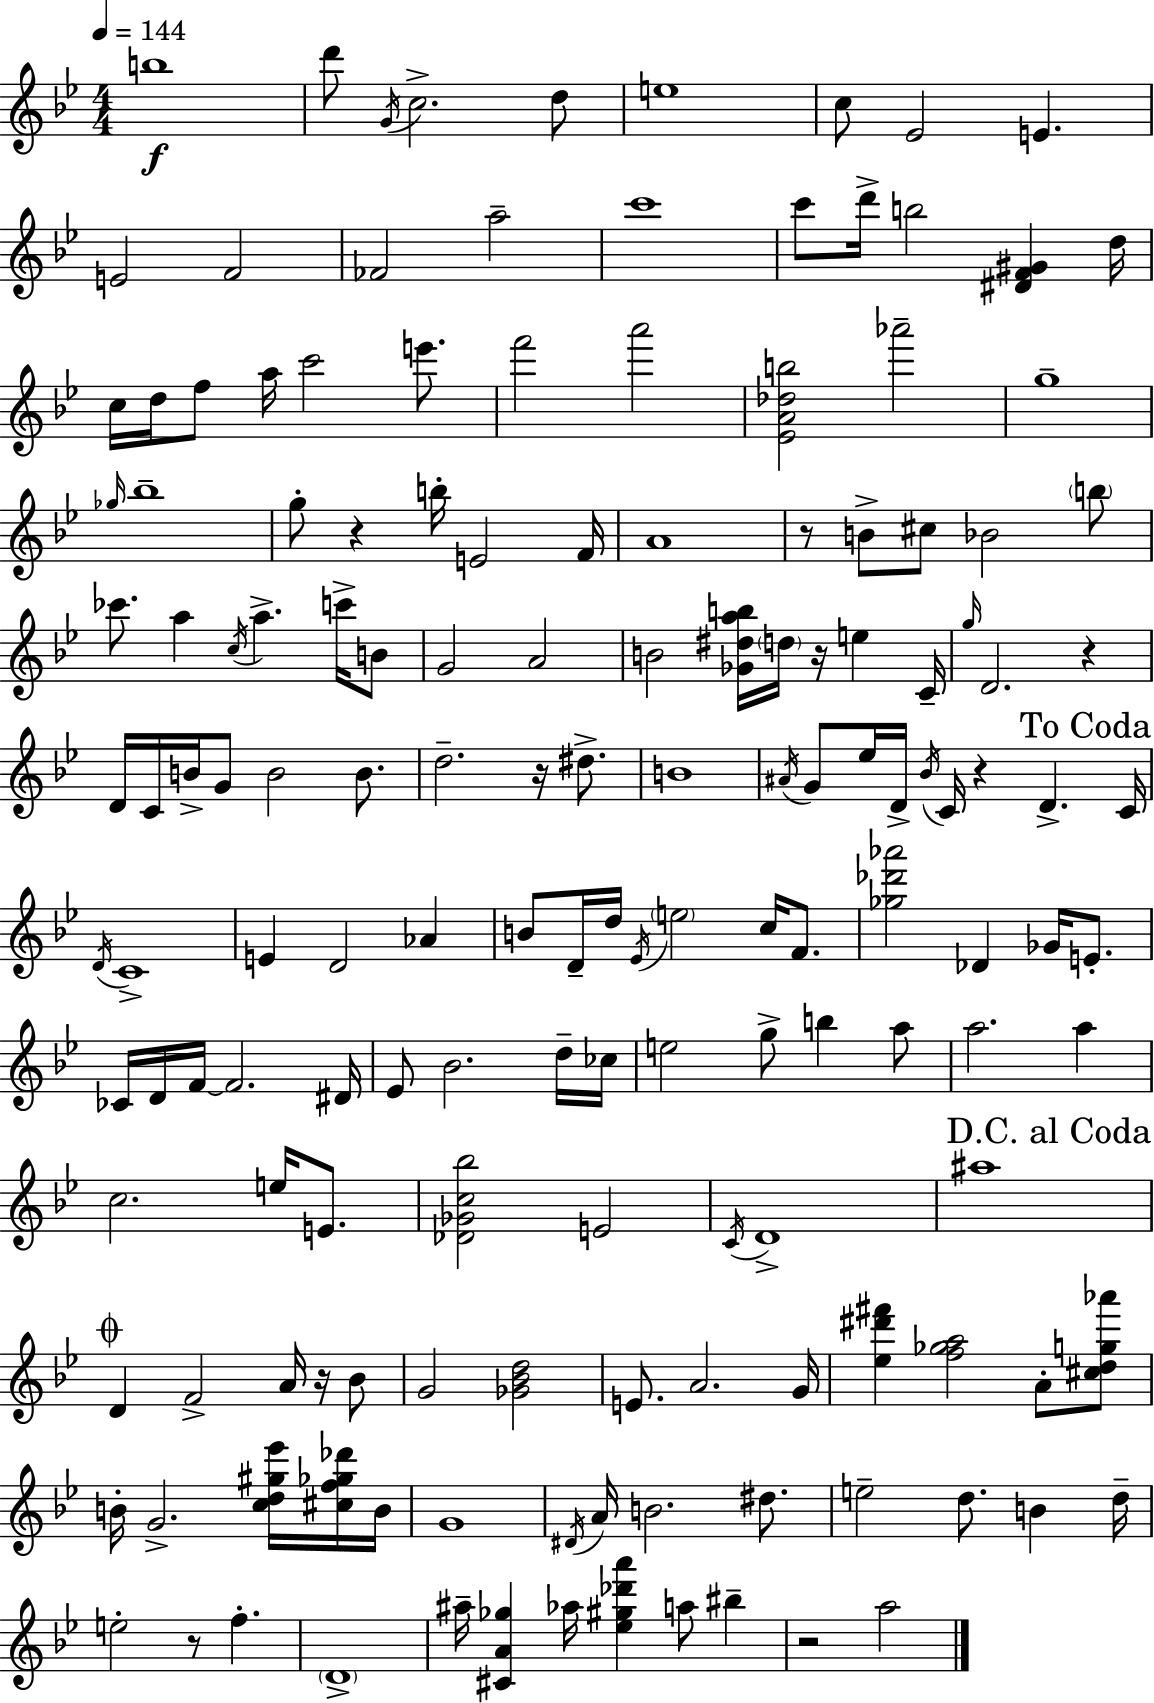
{
  \clef treble
  \numericTimeSignature
  \time 4/4
  \key g \minor
  \tempo 4 = 144
  b''1\f | d'''8 \acciaccatura { g'16 } c''2.-> d''8 | e''1 | c''8 ees'2 e'4. | \break e'2 f'2 | fes'2 a''2-- | c'''1 | c'''8 d'''16-> b''2 <dis' f' gis'>4 d''16 | \break c''16 d''16 f''8 a''16 c'''2 e'''8. | f'''2 a'''2 | <ees' a' des'' b''>2 aes'''2-- | g''1-- | \break \grace { ges''16 } bes''1-- | g''8-. r4 b''16-. e'2 f'16 | a'1 | r8 b'8-> cis''8 bes'2 \parenthesize b''8 | \break ces'''8. a''4 \acciaccatura { c''16 } a''4.-> c'''16-> b'8 | g'2 a'2 | b'2 <ges' dis'' a'' b''>16 \parenthesize d''16 r16 e''4 c'16-- | \grace { g''16 } d'2. r4 | \break d'16 c'16 b'16-> g'8 b'2 b'8. | d''2.-- r16 dis''8.-> | b'1 | \acciaccatura { ais'16 } g'8 ees''16 d'16-> \acciaccatura { bes'16 } c'16 r4 d'4.-> c'16 | \break \once \override Score.RehearsalMark.break-visibility = #begin-of-line-invisible \once \override Score.RehearsalMark.self-alignment-X = #RIGHT \mark "To Coda" \acciaccatura { d'16 } c'1-> | e'4 d'2 aes'4 | b'8 d'16-- d''16 \acciaccatura { ees'16 } \parenthesize e''2 c''16 f'8. | <ges'' des''' aes'''>2 des'4 ges'16 e'8.-. | \break ces'16 d'16 f'16~ f'2. dis'16 | ees'8 bes'2. d''16-- ces''16 | e''2 g''8-> b''4 a''8 | a''2. a''4 | \break c''2. e''16 e'8. | <des' ges' c'' bes''>2 e'2 | \acciaccatura { c'16 } d'1-> | ais''1 | \break \once \override Score.RehearsalMark.break-visibility = #begin-of-line-invisible \once \override Score.RehearsalMark.self-alignment-X = #RIGHT \mark "D.C. al Coda" <>^\markup { \musicglyph "scripts.coda" } d'4 f'2-> a'16 r16 bes'8 | g'2 <ges' bes' d''>2 | e'8. a'2. g'16 | <ees'' dis''' fis'''>4 <f'' ges'' a''>2 a'8-. <cis'' d'' g'' aes'''>8 | \break b'16-. g'2.-> <c'' d'' gis'' ees'''>16 <cis'' f'' ges'' des'''>16 b'16 | g'1 | \acciaccatura { dis'16 } a'16 b'2. dis''8. | e''2-- d''8. b'4 d''16-- | \break e''2-. r8 f''4.-. | \parenthesize d'1-> | ais''16-- <cis' a' ges''>4 aes''16 <ees'' gis'' des''' a'''>4 a''8 bis''4-- | r2 a''2 | \break \bar "|."
}